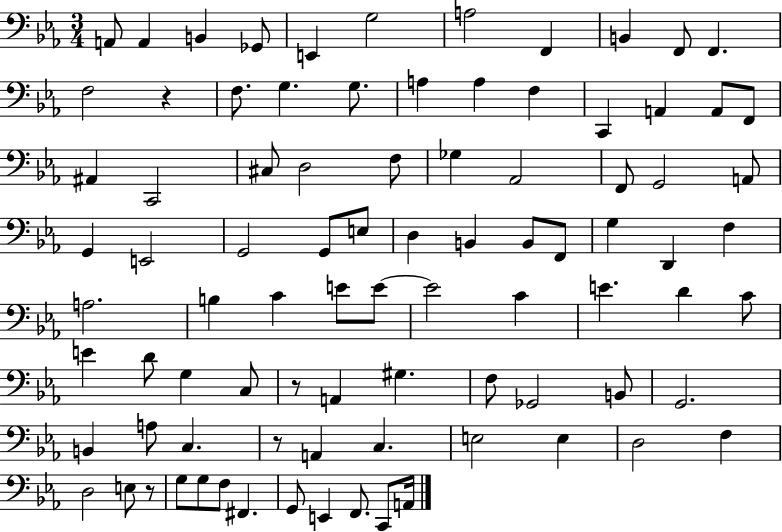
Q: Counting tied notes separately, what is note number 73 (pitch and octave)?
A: F3